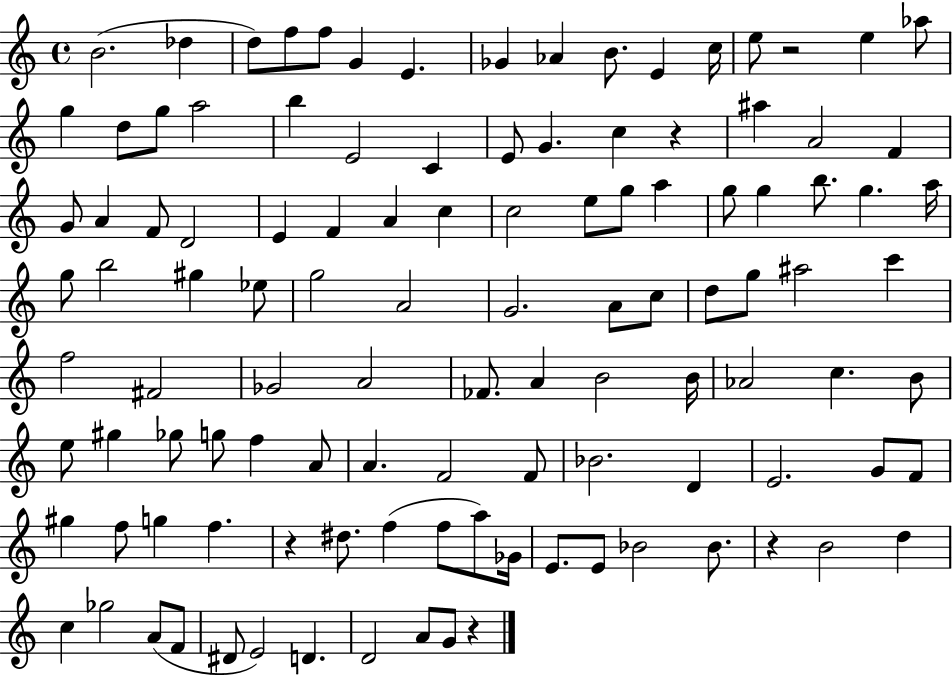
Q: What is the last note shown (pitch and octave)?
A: G4